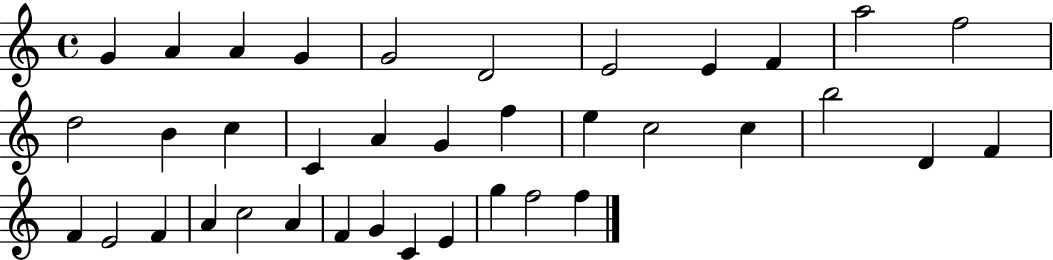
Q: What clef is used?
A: treble